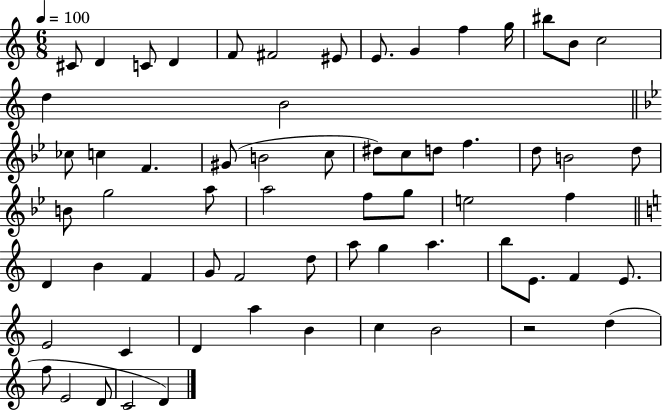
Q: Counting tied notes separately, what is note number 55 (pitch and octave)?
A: B4